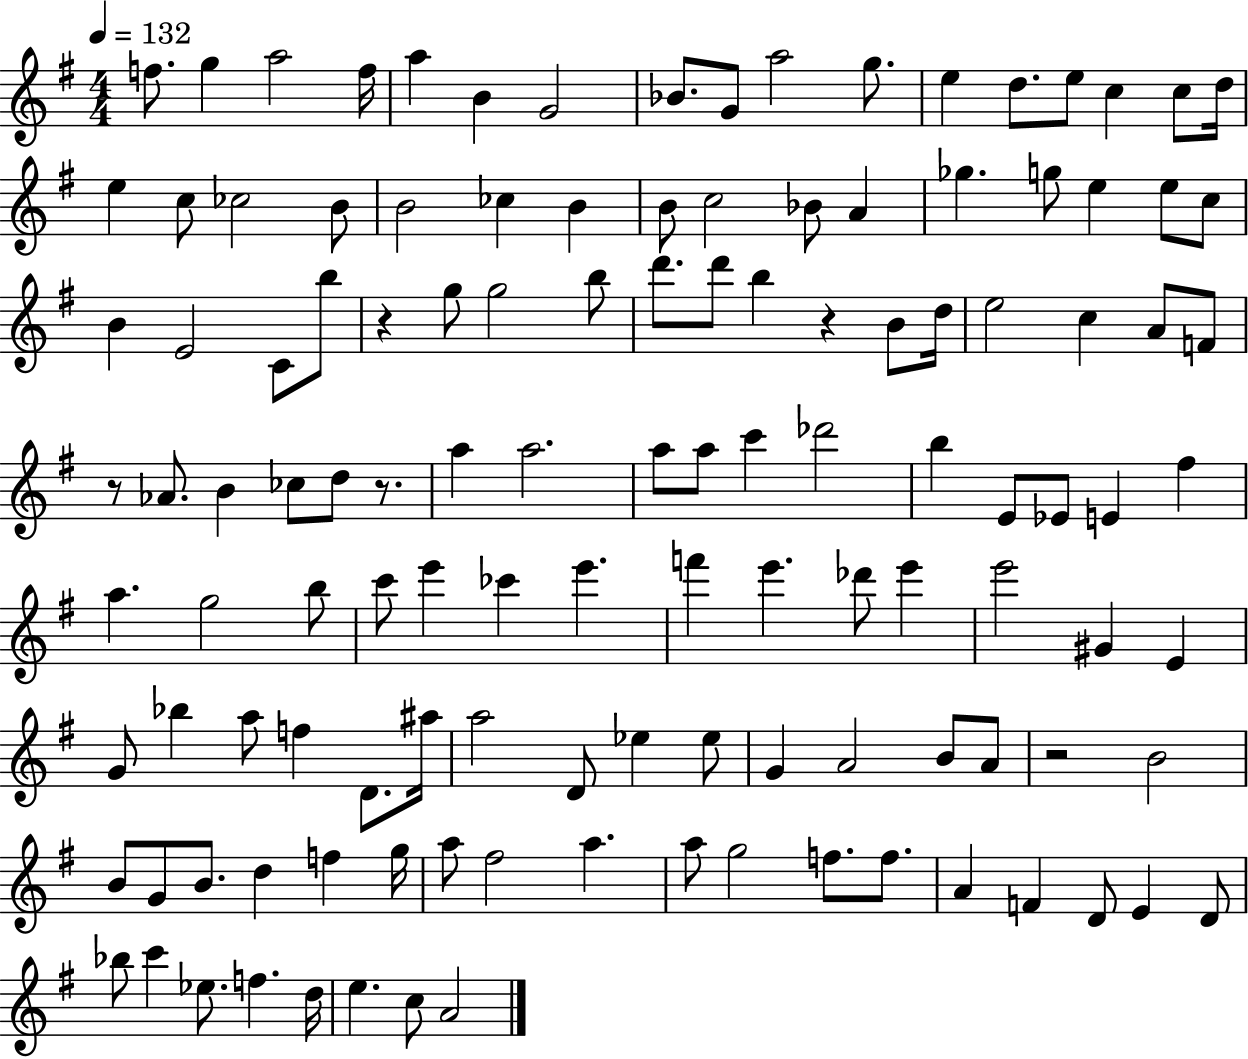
F5/e. G5/q A5/h F5/s A5/q B4/q G4/h Bb4/e. G4/e A5/h G5/e. E5/q D5/e. E5/e C5/q C5/e D5/s E5/q C5/e Cb5/h B4/e B4/h Cb5/q B4/q B4/e C5/h Bb4/e A4/q Gb5/q. G5/e E5/q E5/e C5/e B4/q E4/h C4/e B5/e R/q G5/e G5/h B5/e D6/e. D6/e B5/q R/q B4/e D5/s E5/h C5/q A4/e F4/e R/e Ab4/e. B4/q Cb5/e D5/e R/e. A5/q A5/h. A5/e A5/e C6/q Db6/h B5/q E4/e Eb4/e E4/q F#5/q A5/q. G5/h B5/e C6/e E6/q Cb6/q E6/q. F6/q E6/q. Db6/e E6/q E6/h G#4/q E4/q G4/e Bb5/q A5/e F5/q D4/e. A#5/s A5/h D4/e Eb5/q Eb5/e G4/q A4/h B4/e A4/e R/h B4/h B4/e G4/e B4/e. D5/q F5/q G5/s A5/e F#5/h A5/q. A5/e G5/h F5/e. F5/e. A4/q F4/q D4/e E4/q D4/e Bb5/e C6/q Eb5/e. F5/q. D5/s E5/q. C5/e A4/h